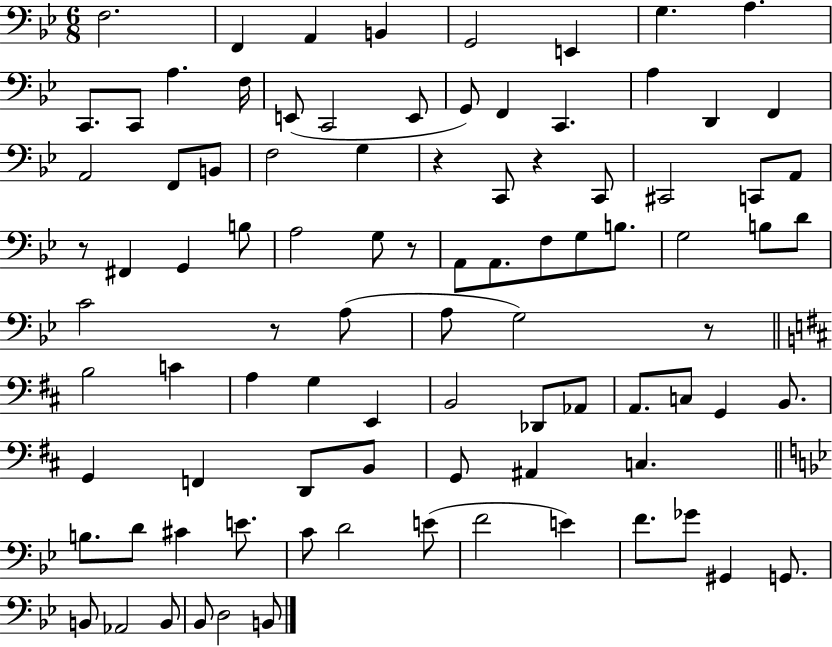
X:1
T:
M:6/8
L:1/8
K:Bb clef=bass
F,6 | F,,2 A,,2 =B,,2 | G,,4 =E,,2 | G,3 A,3 |
C,,3/2 C,, A,3 F,/2 | (=E,, C,,4 =E,, | G,,) F,,2 C,,3 | A,2 D,,2 F,,2 |
A,,4 F,, =B,, | F,4 G,2 | z2 C,, z2 C,, | ^C,,4 =C,, A,, |
z ^F,,2 G,,2 =B, | A,4 G, z | A,, A,,3/2 F, G, =B,3/2 | G,4 =B, D |
C4 z (A, | A, G,4) z ||
K:Bm clef=bass
B,4 =C2 | A,2 G,2 E,,2 | B,,4 _D,, _A,, | A,,3/2 =C, G,,2 B,,3/2 |
G,,2 =F,,2 D,, B,, | G,, ^A,,2 =C,3 ||
K:Bb clef=bass
=B,3/2 D ^C2 =E3/2 | C D4 (=E | F4 =E2) | F3/2 _G ^G,,2 =G,,3/2 |
=B,, _A,,4 =B,, | B,, D,4 =B,, |]